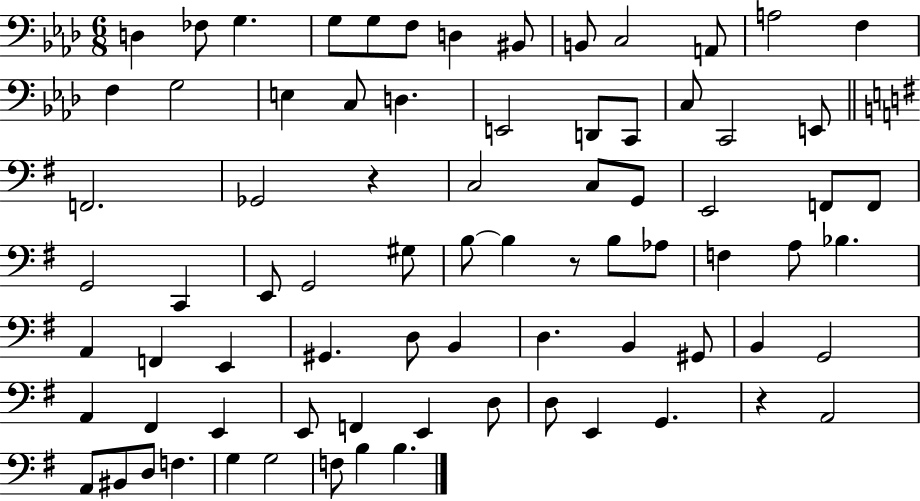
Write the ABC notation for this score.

X:1
T:
M:6/8
L:1/8
K:Ab clef=bass
=D,2 _F, G,3 | G, G, F, =D,2 ^B,, | =B,, C,4 =A,, | =A,4 F,2 |
F,2 G,4 | =E,2 C, =D,3 | =E,,4 =D,, C,, | C, C,,4 =E,, ||
K:Em clef=bass
=F,,6 | _G,,4 z2 | C,4 C, G,, | E,,4 =F,, =F,, |
G,,4 C,,2 | E,, G,,4 ^G, | B,- B,2 z B, _A, | =F,2 A, _B,3 |
A,,2 =F,,2 E,,2 | ^G,,3 D, B,,2 | D,3 B,,2 ^G,, | B,,2 G,,4 |
A,,2 F,,2 E,,2 | E,, =F,,2 E,,2 D, | D, E,,2 G,,3 | z2 A,,4 |
A,, ^B,, D, =F,3 | G,2 G,4 | =F, B,2 B,3 |]